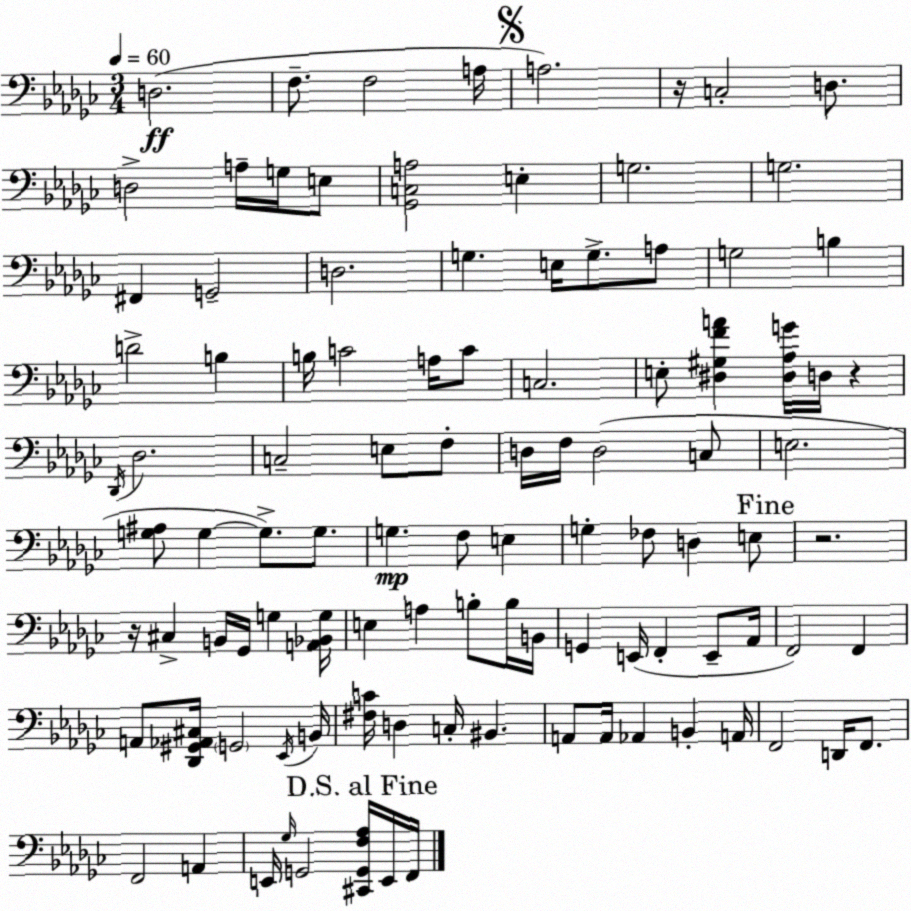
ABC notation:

X:1
T:
M:3/4
L:1/8
Q:1/4=60
K:Ebm clef=bass
(!ff!=D,6 | !tenuto!F,3/2 F,4 =A,/2 !segno!| =A,6) | z/2 .=C,4 =D,3/2 |
!accent!=D,4 !tenuto!=A,/2 =G,/2 =E, | [G,,=C,=A,]4 .=E,2 | =G,6 | =G,6 |
^F,,2 !tenuto!=G,,4 | =D,6 | =G,3 =E,/2 !accent!=G,3/2 =A, | =G,4 =B,2 |
!accent!=D4 =B,2 | =B,/2 =C4 =A,/2 =C | =C,6 | .=E, [^D,^G,F=A]2 [^D,_A,=G]/2 =D,/2 z2 |
{/D,,/2} D,6 | !tenuto!=C,4 =E, .F, | =D,/2 F,/2 (=D,4 =C, | =E,6 |
[=G,^A,] =G,2- !accent!=G,3/2) =G,3/2 | !mp!=G,3 F, =E,2 | .=G,2 _F, =D,2 =E, "^Fine"| z6 |
z/2 !accent!^C,2 =B,,/2 G,,/2 =G,2 [=A,,_B,,=G,]/2 | =E,2 =A,2 .=B, =B,/2 =B,,/2 | =G,,2 (=E,,/2 .F,,2 !tenuto!=E,, A,,/2 | F,,4) F,,2 |
=A,, [D,,^G,,_A,,^C,]/2 =G,,4 {/E,,/2} =B,,/2 | [^F,=C]/2 =D,2 .=C,/2 ^B,,3 | =A,, =A,,/2 _A,,2 .=B,,2 =A,,/2 | F,,4 =D,,/2 F,,3/2 |
F,,4 =A,,2 | =E,,/2 {G,/2} =G,,4 [^C,,=G,,F,A,]/2 =E,,/2 F,,/2 "^D.S. al Fine"|]